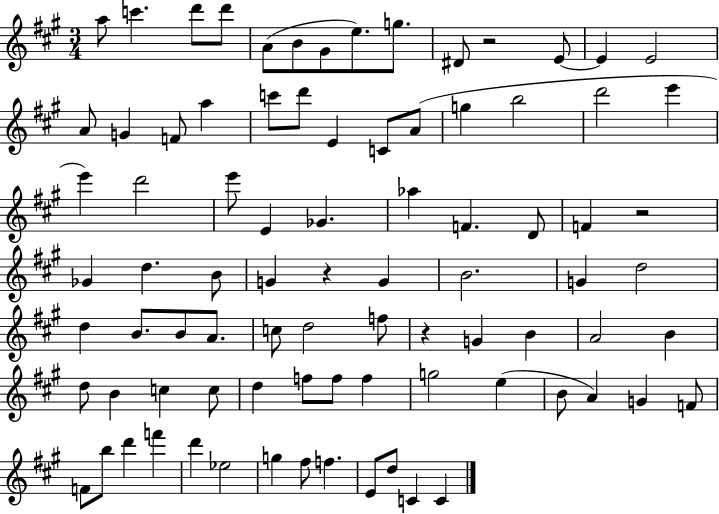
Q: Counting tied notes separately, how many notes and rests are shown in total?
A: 85